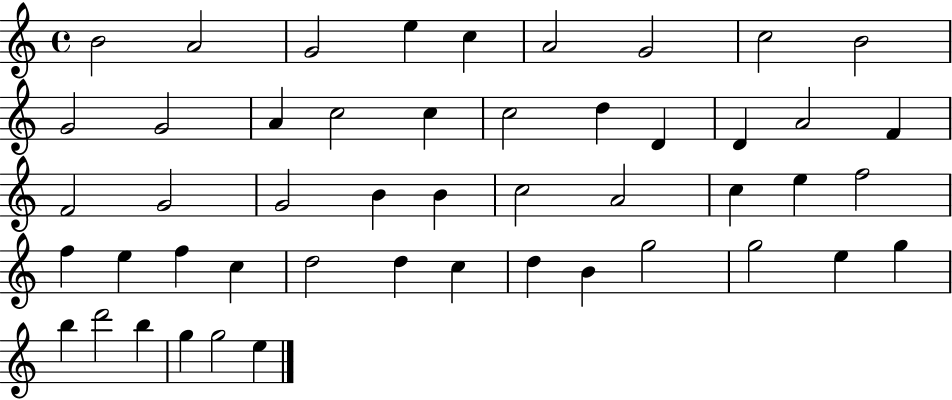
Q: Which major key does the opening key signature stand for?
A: C major